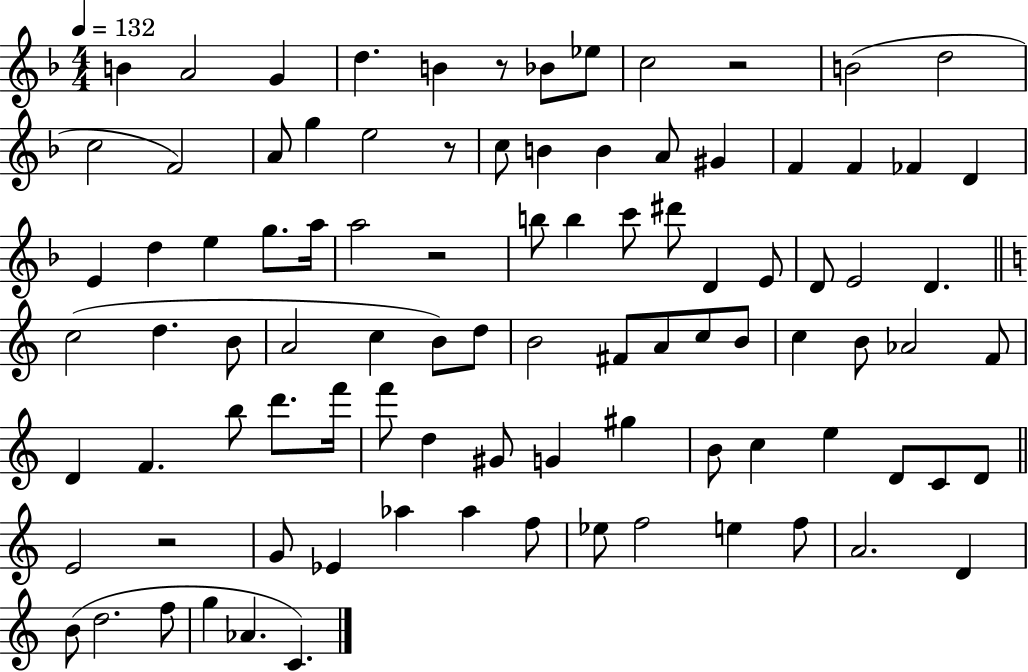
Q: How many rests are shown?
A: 5